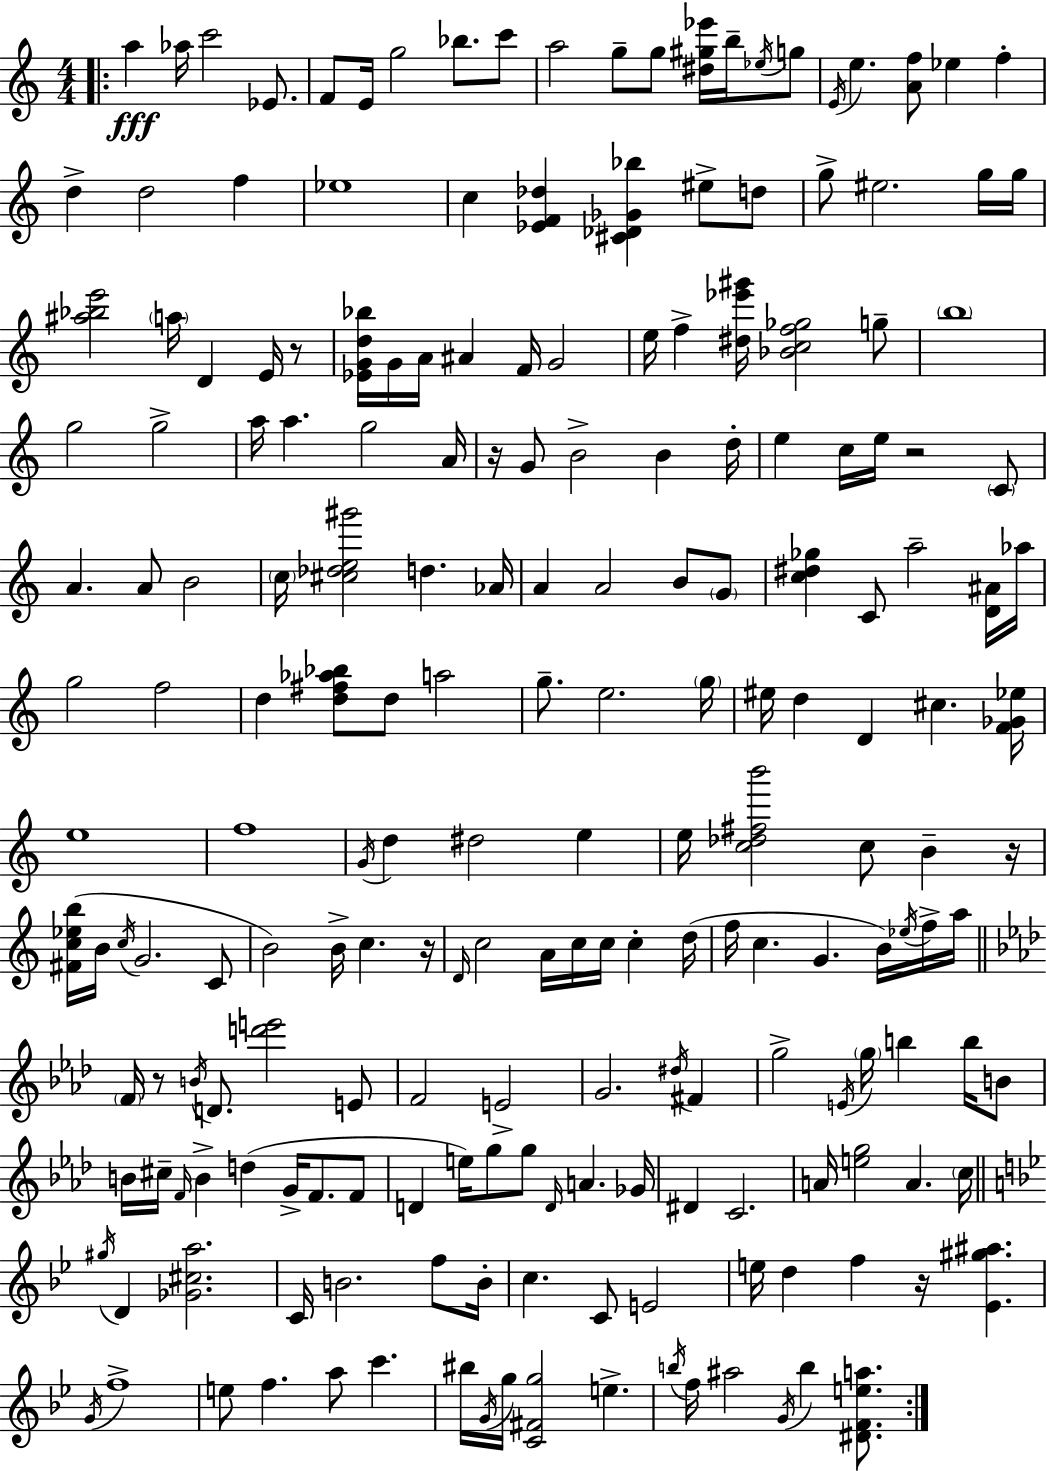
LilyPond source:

{
  \clef treble
  \numericTimeSignature
  \time 4/4
  \key a \minor
  \repeat volta 2 { \bar ".|:" a''4\fff aes''16 c'''2 ees'8. | f'8 e'16 g''2 bes''8. c'''8 | a''2 g''8-- g''8 <dis'' gis'' ees'''>16 b''16-- \acciaccatura { ees''16 } g''8 | \acciaccatura { e'16 } e''4. <a' f''>8 ees''4 f''4-. | \break d''4-> d''2 f''4 | ees''1 | c''4 <ees' f' des''>4 <cis' des' ges' bes''>4 eis''8-> d''8 | g''8-> eis''2. g''16 g''16 | \break <ais'' bes'' e'''>2 \parenthesize a''16 d'4 e'16 r8 | <ees' g' d'' bes''>16 g'16 a'16 ais'4 f'16 g'2 | e''16 f''4-> <dis'' ees''' gis'''>16 <bes' c'' f'' ges''>2 g''8-- | \parenthesize b''1 | \break g''2 g''2-> | a''16 a''4. g''2 a'16 | r16 g'8 b'2-> b'4 d''16-. | e''4 c''16 e''16 r2 \parenthesize c'8 | \break a'4. a'8 b'2 | \parenthesize c''16 <cis'' des'' e'' gis'''>2 d''4. aes'16 | a'4 a'2 b'8 \parenthesize g'8 | <c'' dis'' ges''>4 c'8 a''2-- <d' ais'>16 aes''16 | \break g''2 f''2 | d''4 <d'' fis'' aes'' bes''>8 d''8 a''2 | g''8.-- e''2. \parenthesize g''16 | eis''16 d''4 d'4 cis''4. <f' ges' ees''>16 | \break e''1 | f''1 | \acciaccatura { g'16 } d''4 dis''2 e''4 | e''16 <c'' des'' fis'' b'''>2 c''8 b'4-- r16 | \break <fis' c'' ees'' b''>16( b'16 \acciaccatura { c''16 } g'2. c'8 | b'2) b'16-> c''4. r16 | \grace { d'16 } c''2 a'16 c''16 c''16 c''4-. d''16( | f''16 c''4. g'4. b'16) \acciaccatura { ees''16 } f''16-> a''16 | \break \bar "||" \break \key f \minor \parenthesize f'16 r8 \acciaccatura { b'16 } d'8. <d''' e'''>2 e'8 | f'2 e'2-> | g'2. \acciaccatura { dis''16 } fis'4 | g''2-> \acciaccatura { e'16 } \parenthesize g''16 b''4 b''16 b'8 | \break b'16 cis''16-- \grace { f'16 } b'4-> d''4( g'16-> f'8. f'8 | d'4 e''16) g''8 g''8 \grace { d'16 } a'4. ges'16 | dis'4 c'2. | a'16 <e'' g''>2 a'4. \parenthesize c''16 | \break \bar "||" \break \key bes \major \acciaccatura { gis''16 } d'4 <ges' cis'' a''>2. | c'16 b'2. f''8 b'16-. | c''4. c'8 e'2 | e''16 d''4 f''4 r16 <ees' gis'' ais''>4. | \break \acciaccatura { g'16 } f''1-> | e''8 f''4. a''8 c'''4. | bis''16 \acciaccatura { g'16 } g''16 <c' fis' g''>2 e''4.-> | \acciaccatura { b''16 } f''16 ais''2 \acciaccatura { g'16 } b''4 <dis' f' e'' a''>8. | \break }
}